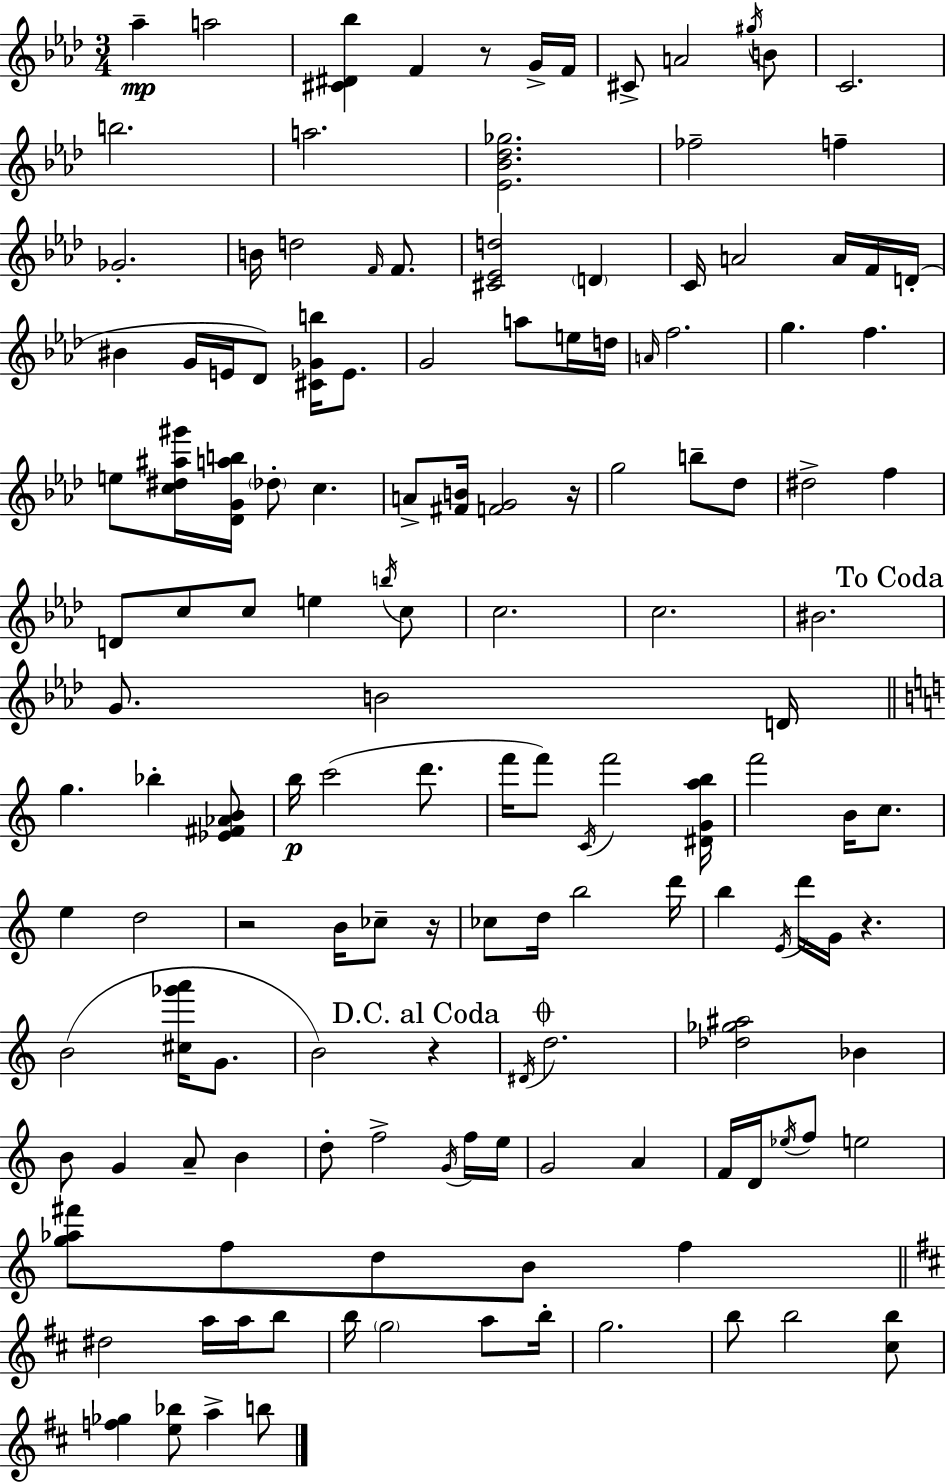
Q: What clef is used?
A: treble